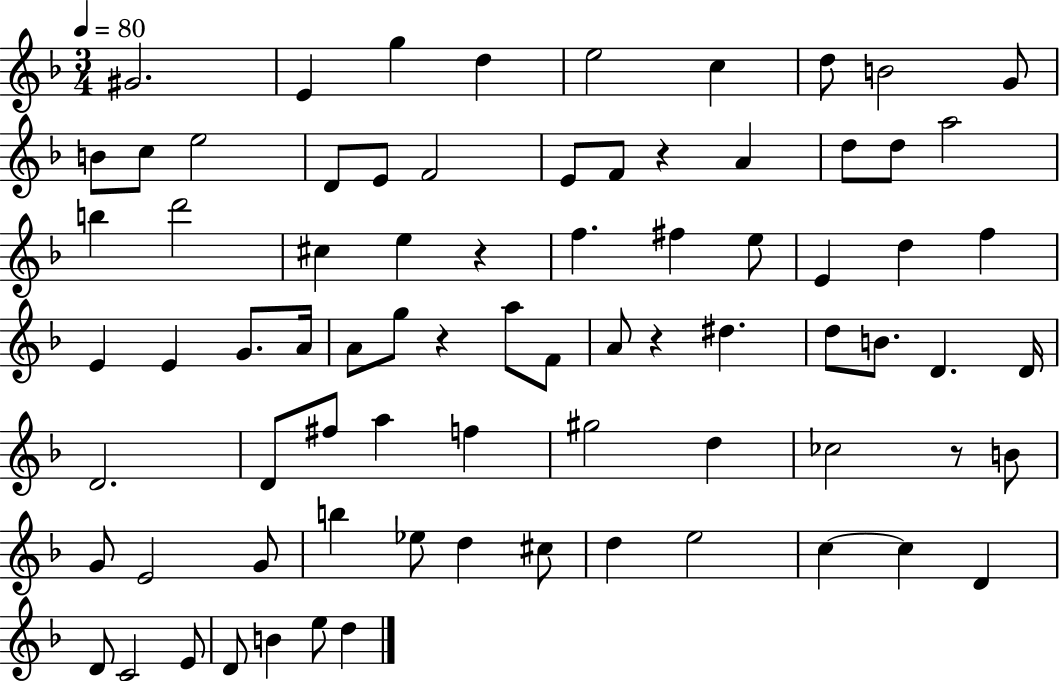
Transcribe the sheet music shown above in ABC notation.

X:1
T:
M:3/4
L:1/8
Q:1/4=80
K:F
^G6 | E2 g2 d2 | e4 c2 | d =B4 G |
=B c e4 | D E F4 | E F z2 A2 | d d a4 |
=b2 d'4 | ^c2 e2 z2 | f3 ^f2 e | E2 d2 f2 |
E2 E2 G3/2 A/2 | A g z2 a F | A z2 ^d3 | d =B3/2 D3 D/2 |
D6 | D ^f a2 =f2 | ^g4 d2 | _c4 z =B |
G E4 G | =b2 _e d2 ^c | d2 e4 | c2- c2 D2 |
D C4 E | D =B2 e d2 |]